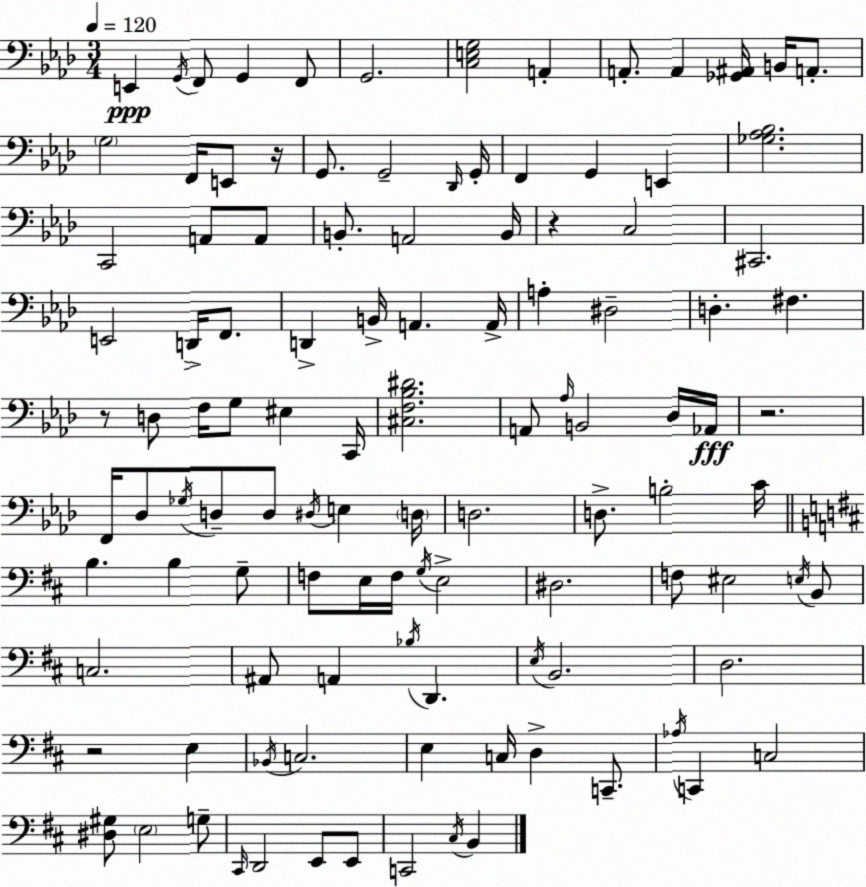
X:1
T:
M:3/4
L:1/8
Q:1/4=120
K:Fm clef=bass
!ppp!=E,,2 {/G,,/2} F,, G,,2 F,, | G,,6 | [C,=E,G,]4 .=A,,2 | .=A,,3/2 =A,,2 [_G,,^A,,]/2 =B,,/2 .=A,,3/2 |
G,4 F,,/2 =E,, z/2 | G,,3/2 !tenuto!G,,4 {D,,/2} .G,,/2 | F,,2 G,,2 =E,,2 | [_G,A,B,]6 |
C,,4 =A,, =A,, | .=B,,3/2 =A,,4 =B,,/2 | z2 C,4 | ^C,,6 |
=E,,4 !accent!=D,,/2 F,,3/2 | !accent!=D,,2 !accent!=B,,/2 =A,,3 !accent!=A,,/2 | .=A,2 !tenuto!^D,4 | .=D,3 ^F,3 |
z =D, F,/2 G, ^E,2 C,,/2 | [^C,F,B,^D]6 | =A,, {_A,/2} =B,,4 D,/2 !fff!_A,,/2 | z6 |
F,,/2 D, {/_G,/2} !tenuto!=D, =D, {/^D,/2} =E,2 =D,/2 | =D,6 | !accent!=D,3/2 .=B,4 C/2 ||
K:Bm clef=bass
B,3 B,2 !tenuto!G, | =F, E,/2 =F,/2 {/G,/2} !accent!E,4 | ^D,6 | =F, ^E,4 {/=E,/2} B,, |
=C,6 | ^A,, =A,,2 {/_B,/2} D,,3 | {/E,/2} B,,6 | D,6 |
z4 E,2 | {/_B,,/2} =C,6 | E,2 =C,/2 !accent!D,2 !tenuto!=C,,3/2 | {/_A,/2} =C,,2 =C,4 |
[^D,^G,] E,4 !tenuto!=G, | {C,,/2} D,,4 E,, E,, | =C,,4 {/^C,/2} B,,2 |]